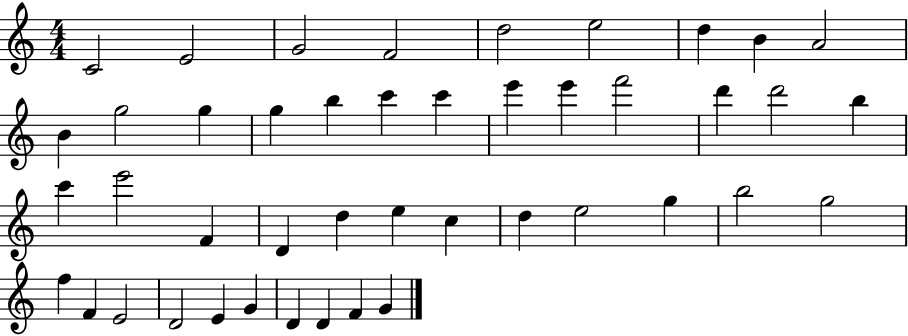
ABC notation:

X:1
T:
M:4/4
L:1/8
K:C
C4 E4 | G4 F4 | d4 e4 | d2 B2 A4 |
B2 g4 g2 | g2 b2 c'2 c'2 | e'2 e'2 f'4 | d'2 d'4 b2 |
c'2 e'4 F2 | D2 d2 e2 c2 | d2 e4 g2 | b4 g4 |
f2 F2 E4 | D4 E2 G2 | D2 D2 F2 G2 |]